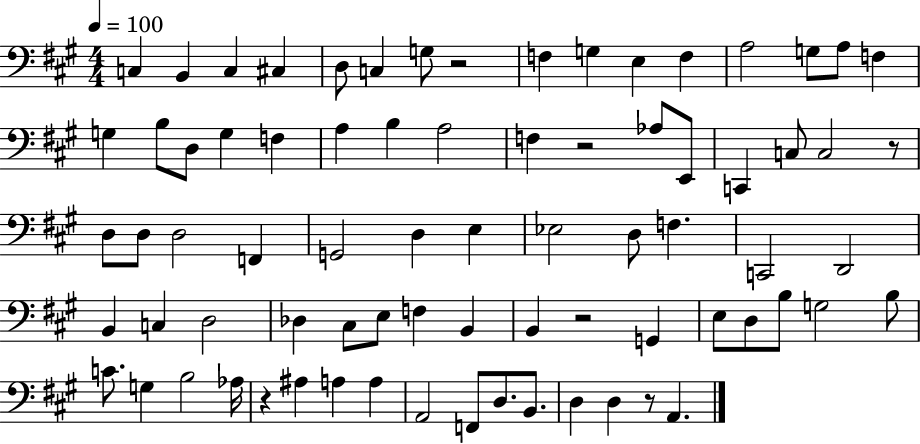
{
  \clef bass
  \numericTimeSignature
  \time 4/4
  \key a \major
  \tempo 4 = 100
  c4 b,4 c4 cis4 | d8 c4 g8 r2 | f4 g4 e4 f4 | a2 g8 a8 f4 | \break g4 b8 d8 g4 f4 | a4 b4 a2 | f4 r2 aes8 e,8 | c,4 c8 c2 r8 | \break d8 d8 d2 f,4 | g,2 d4 e4 | ees2 d8 f4. | c,2 d,2 | \break b,4 c4 d2 | des4 cis8 e8 f4 b,4 | b,4 r2 g,4 | e8 d8 b8 g2 b8 | \break c'8. g4 b2 aes16 | r4 ais4 a4 a4 | a,2 f,8 d8. b,8. | d4 d4 r8 a,4. | \break \bar "|."
}